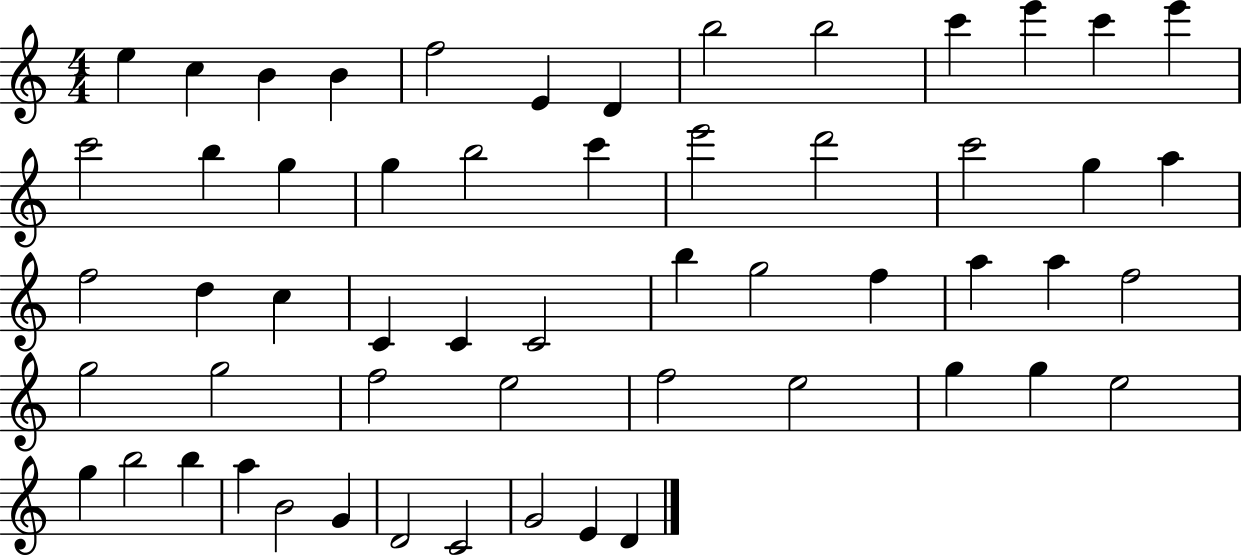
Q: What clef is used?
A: treble